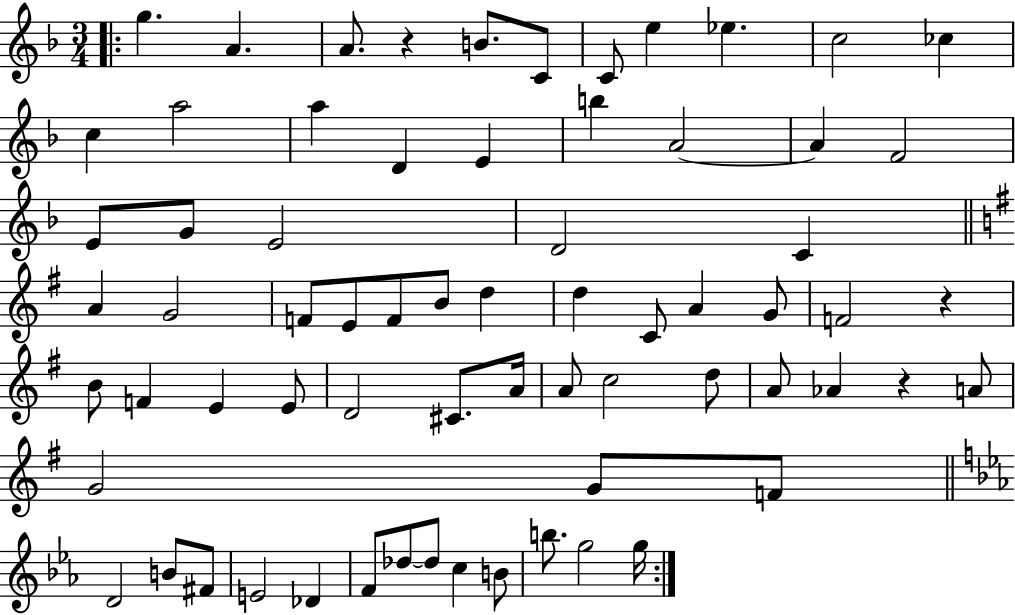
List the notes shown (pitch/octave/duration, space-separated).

G5/q. A4/q. A4/e. R/q B4/e. C4/e C4/e E5/q Eb5/q. C5/h Cb5/q C5/q A5/h A5/q D4/q E4/q B5/q A4/h A4/q F4/h E4/e G4/e E4/h D4/h C4/q A4/q G4/h F4/e E4/e F4/e B4/e D5/q D5/q C4/e A4/q G4/e F4/h R/q B4/e F4/q E4/q E4/e D4/h C#4/e. A4/s A4/e C5/h D5/e A4/e Ab4/q R/q A4/e G4/h G4/e F4/e D4/h B4/e F#4/e E4/h Db4/q F4/e Db5/e Db5/e C5/q B4/e B5/e. G5/h G5/s